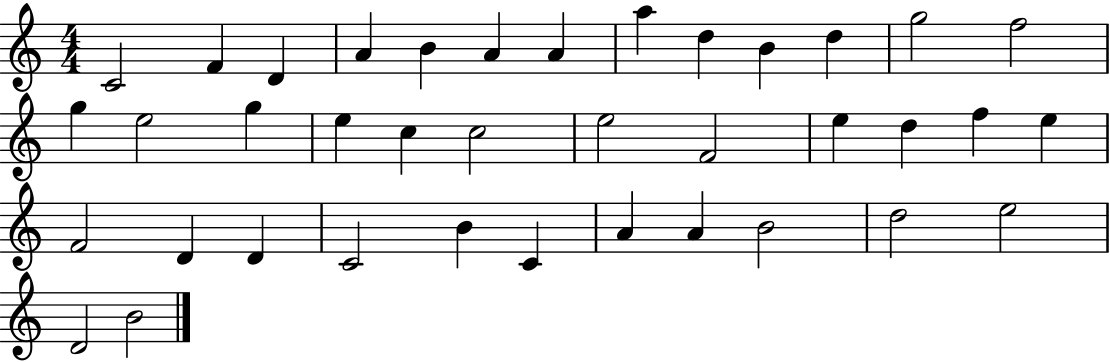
{
  \clef treble
  \numericTimeSignature
  \time 4/4
  \key c \major
  c'2 f'4 d'4 | a'4 b'4 a'4 a'4 | a''4 d''4 b'4 d''4 | g''2 f''2 | \break g''4 e''2 g''4 | e''4 c''4 c''2 | e''2 f'2 | e''4 d''4 f''4 e''4 | \break f'2 d'4 d'4 | c'2 b'4 c'4 | a'4 a'4 b'2 | d''2 e''2 | \break d'2 b'2 | \bar "|."
}